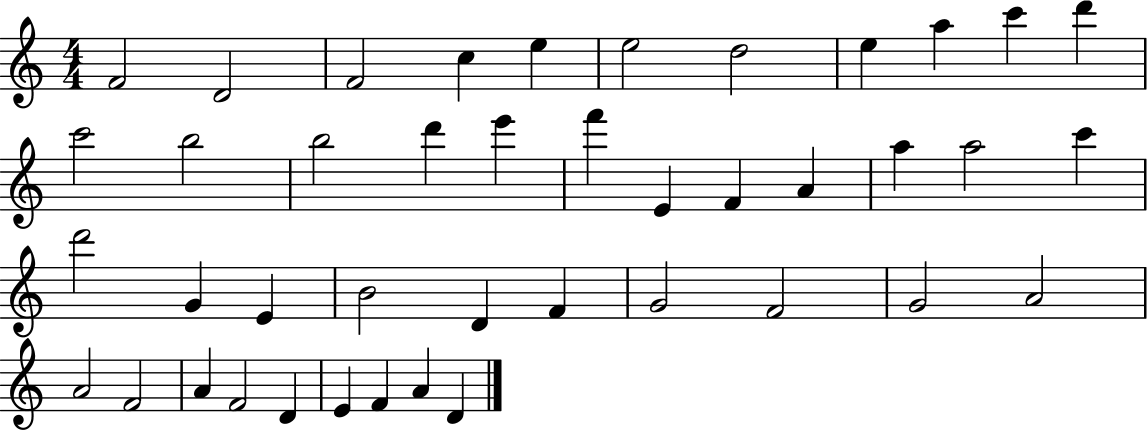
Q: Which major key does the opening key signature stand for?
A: C major